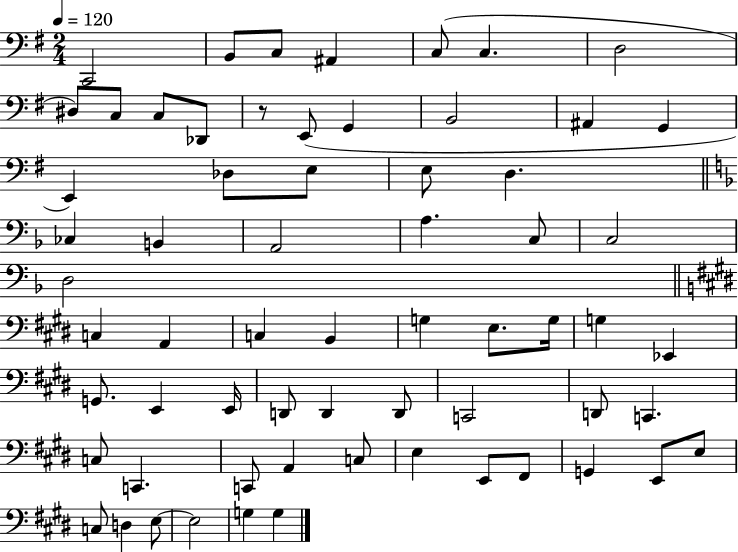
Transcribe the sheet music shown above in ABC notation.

X:1
T:
M:2/4
L:1/8
Q:1/4=120
K:G clef=bass
C,,4 | B,, C, ^A,,2 | (C, C,3 | D,4 |
^D,) C, C, _D,, | z (E,, G,,2 | B,,4 | ^A,,2 G,,2 |
E,,2) _D, E, | E, D,3 ||
K:Dm clef=bass
_C,2 =B,,2 | A,,4 | A,3 C, | C,4 |
D,4 ||
K:E clef=bass
=C,2 A,,2 | =C,2 B,,2 | =G,2 E,3/2 =G,/2 | =G,2 _E,,2 |
=G,,3/2 E,,2 E,,/2 | =D,, =D,,2 =D,, | =C,,4 | =D,, =C,,3 |
=C, =C,,3 | =C,, A,,2 =C, | E,2 E,, F,, | =G,,2 E,, E, |
=C, =D,2 E,- | E,4 | =G,2 =G,2 |]